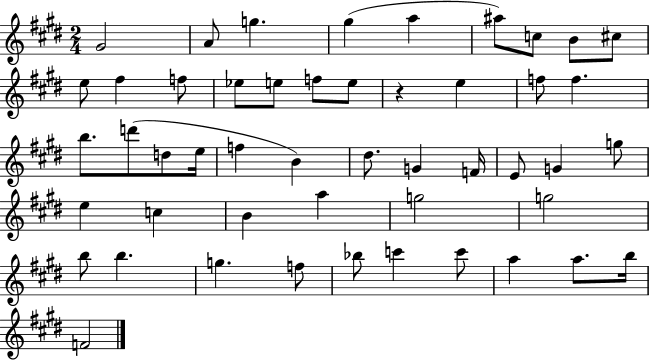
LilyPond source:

{
  \clef treble
  \numericTimeSignature
  \time 2/4
  \key e \major
  gis'2 | a'8 g''4. | gis''4( a''4 | ais''8) c''8 b'8 cis''8 | \break e''8 fis''4 f''8 | ees''8 e''8 f''8 e''8 | r4 e''4 | f''8 f''4. | \break b''8. d'''8( d''8 e''16 | f''4 b'4) | dis''8. g'4 f'16 | e'8 g'4 g''8 | \break e''4 c''4 | b'4 a''4 | g''2 | g''2 | \break b''8 b''4. | g''4. f''8 | bes''8 c'''4 c'''8 | a''4 a''8. b''16 | \break f'2 | \bar "|."
}